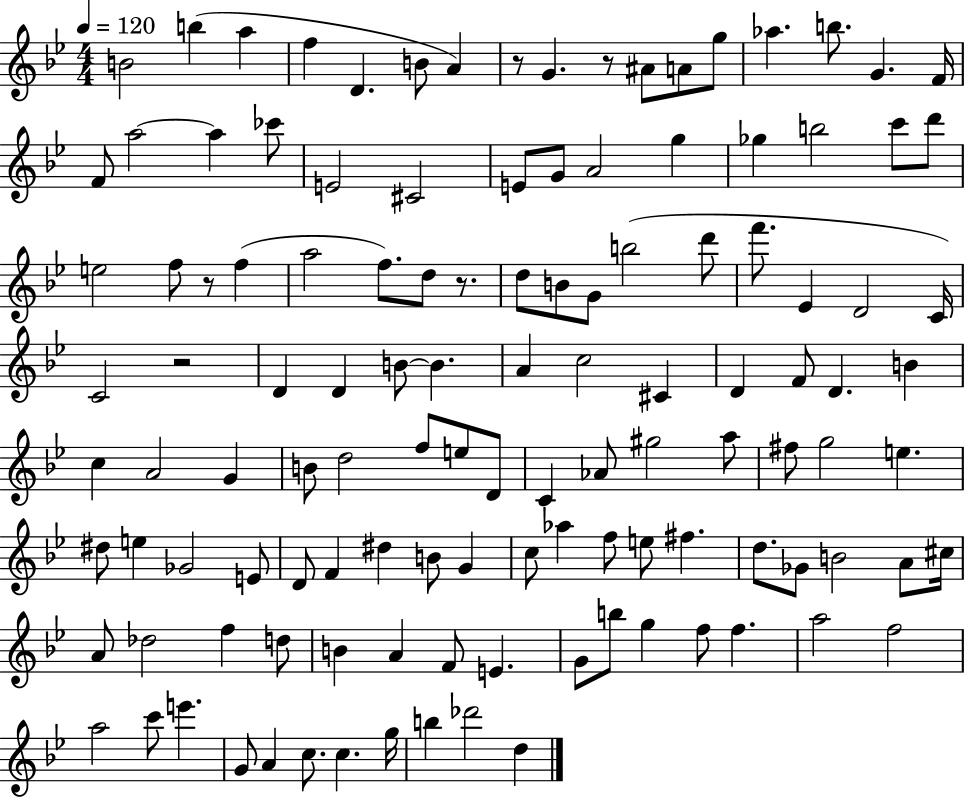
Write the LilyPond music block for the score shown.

{
  \clef treble
  \numericTimeSignature
  \time 4/4
  \key bes \major
  \tempo 4 = 120
  b'2 b''4( a''4 | f''4 d'4. b'8 a'4) | r8 g'4. r8 ais'8 a'8 g''8 | aes''4. b''8. g'4. f'16 | \break f'8 a''2~ a''4 ces'''8 | e'2 cis'2 | e'8 g'8 a'2 g''4 | ges''4 b''2 c'''8 d'''8 | \break e''2 f''8 r8 f''4( | a''2 f''8.) d''8 r8. | d''8 b'8 g'8 b''2( d'''8 | f'''8. ees'4 d'2 c'16) | \break c'2 r2 | d'4 d'4 b'8~ b'4. | a'4 c''2 cis'4 | d'4 f'8 d'4. b'4 | \break c''4 a'2 g'4 | b'8 d''2 f''8 e''8 d'8 | c'4 aes'8 gis''2 a''8 | fis''8 g''2 e''4. | \break dis''8 e''4 ges'2 e'8 | d'8 f'4 dis''4 b'8 g'4 | c''8 aes''4 f''8 e''8 fis''4. | d''8. ges'8 b'2 a'8 cis''16 | \break a'8 des''2 f''4 d''8 | b'4 a'4 f'8 e'4. | g'8 b''8 g''4 f''8 f''4. | a''2 f''2 | \break a''2 c'''8 e'''4. | g'8 a'4 c''8. c''4. g''16 | b''4 des'''2 d''4 | \bar "|."
}